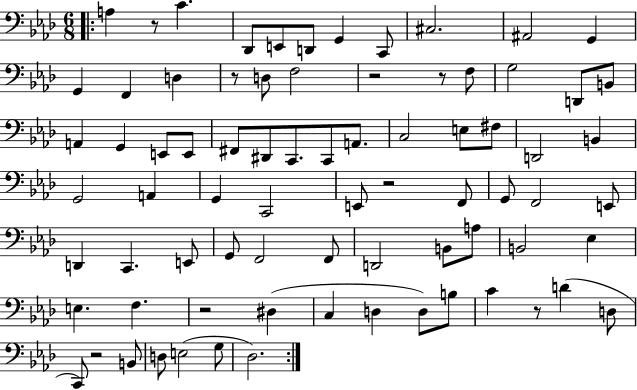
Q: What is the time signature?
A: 6/8